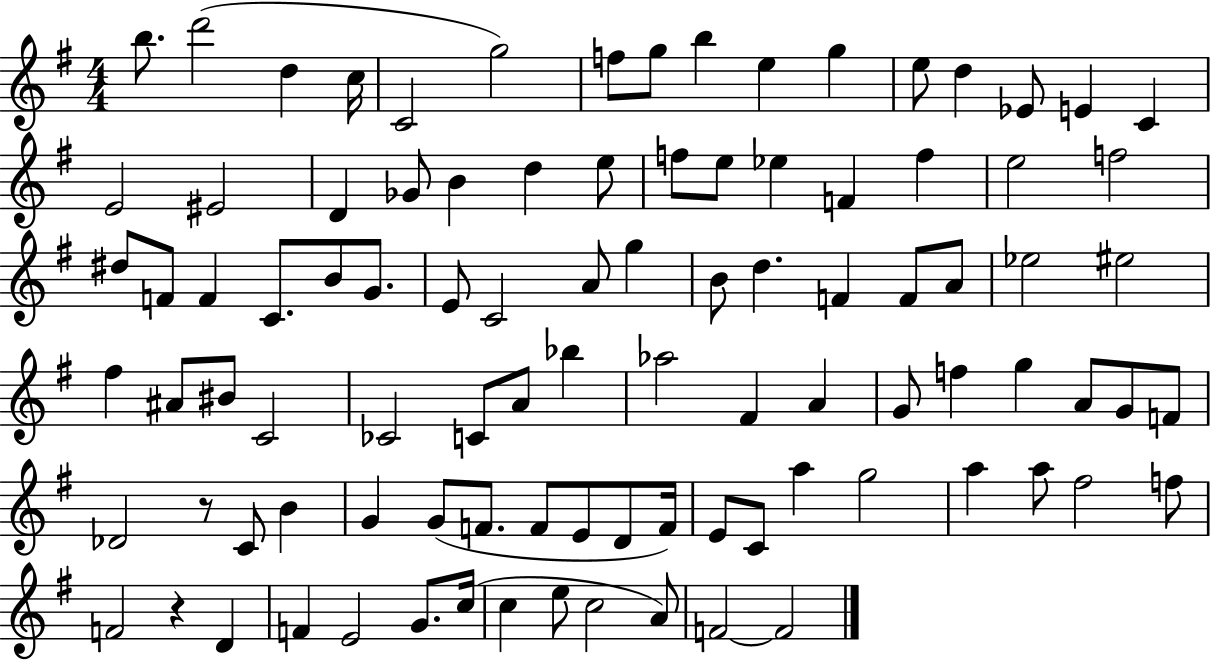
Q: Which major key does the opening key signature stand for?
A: G major